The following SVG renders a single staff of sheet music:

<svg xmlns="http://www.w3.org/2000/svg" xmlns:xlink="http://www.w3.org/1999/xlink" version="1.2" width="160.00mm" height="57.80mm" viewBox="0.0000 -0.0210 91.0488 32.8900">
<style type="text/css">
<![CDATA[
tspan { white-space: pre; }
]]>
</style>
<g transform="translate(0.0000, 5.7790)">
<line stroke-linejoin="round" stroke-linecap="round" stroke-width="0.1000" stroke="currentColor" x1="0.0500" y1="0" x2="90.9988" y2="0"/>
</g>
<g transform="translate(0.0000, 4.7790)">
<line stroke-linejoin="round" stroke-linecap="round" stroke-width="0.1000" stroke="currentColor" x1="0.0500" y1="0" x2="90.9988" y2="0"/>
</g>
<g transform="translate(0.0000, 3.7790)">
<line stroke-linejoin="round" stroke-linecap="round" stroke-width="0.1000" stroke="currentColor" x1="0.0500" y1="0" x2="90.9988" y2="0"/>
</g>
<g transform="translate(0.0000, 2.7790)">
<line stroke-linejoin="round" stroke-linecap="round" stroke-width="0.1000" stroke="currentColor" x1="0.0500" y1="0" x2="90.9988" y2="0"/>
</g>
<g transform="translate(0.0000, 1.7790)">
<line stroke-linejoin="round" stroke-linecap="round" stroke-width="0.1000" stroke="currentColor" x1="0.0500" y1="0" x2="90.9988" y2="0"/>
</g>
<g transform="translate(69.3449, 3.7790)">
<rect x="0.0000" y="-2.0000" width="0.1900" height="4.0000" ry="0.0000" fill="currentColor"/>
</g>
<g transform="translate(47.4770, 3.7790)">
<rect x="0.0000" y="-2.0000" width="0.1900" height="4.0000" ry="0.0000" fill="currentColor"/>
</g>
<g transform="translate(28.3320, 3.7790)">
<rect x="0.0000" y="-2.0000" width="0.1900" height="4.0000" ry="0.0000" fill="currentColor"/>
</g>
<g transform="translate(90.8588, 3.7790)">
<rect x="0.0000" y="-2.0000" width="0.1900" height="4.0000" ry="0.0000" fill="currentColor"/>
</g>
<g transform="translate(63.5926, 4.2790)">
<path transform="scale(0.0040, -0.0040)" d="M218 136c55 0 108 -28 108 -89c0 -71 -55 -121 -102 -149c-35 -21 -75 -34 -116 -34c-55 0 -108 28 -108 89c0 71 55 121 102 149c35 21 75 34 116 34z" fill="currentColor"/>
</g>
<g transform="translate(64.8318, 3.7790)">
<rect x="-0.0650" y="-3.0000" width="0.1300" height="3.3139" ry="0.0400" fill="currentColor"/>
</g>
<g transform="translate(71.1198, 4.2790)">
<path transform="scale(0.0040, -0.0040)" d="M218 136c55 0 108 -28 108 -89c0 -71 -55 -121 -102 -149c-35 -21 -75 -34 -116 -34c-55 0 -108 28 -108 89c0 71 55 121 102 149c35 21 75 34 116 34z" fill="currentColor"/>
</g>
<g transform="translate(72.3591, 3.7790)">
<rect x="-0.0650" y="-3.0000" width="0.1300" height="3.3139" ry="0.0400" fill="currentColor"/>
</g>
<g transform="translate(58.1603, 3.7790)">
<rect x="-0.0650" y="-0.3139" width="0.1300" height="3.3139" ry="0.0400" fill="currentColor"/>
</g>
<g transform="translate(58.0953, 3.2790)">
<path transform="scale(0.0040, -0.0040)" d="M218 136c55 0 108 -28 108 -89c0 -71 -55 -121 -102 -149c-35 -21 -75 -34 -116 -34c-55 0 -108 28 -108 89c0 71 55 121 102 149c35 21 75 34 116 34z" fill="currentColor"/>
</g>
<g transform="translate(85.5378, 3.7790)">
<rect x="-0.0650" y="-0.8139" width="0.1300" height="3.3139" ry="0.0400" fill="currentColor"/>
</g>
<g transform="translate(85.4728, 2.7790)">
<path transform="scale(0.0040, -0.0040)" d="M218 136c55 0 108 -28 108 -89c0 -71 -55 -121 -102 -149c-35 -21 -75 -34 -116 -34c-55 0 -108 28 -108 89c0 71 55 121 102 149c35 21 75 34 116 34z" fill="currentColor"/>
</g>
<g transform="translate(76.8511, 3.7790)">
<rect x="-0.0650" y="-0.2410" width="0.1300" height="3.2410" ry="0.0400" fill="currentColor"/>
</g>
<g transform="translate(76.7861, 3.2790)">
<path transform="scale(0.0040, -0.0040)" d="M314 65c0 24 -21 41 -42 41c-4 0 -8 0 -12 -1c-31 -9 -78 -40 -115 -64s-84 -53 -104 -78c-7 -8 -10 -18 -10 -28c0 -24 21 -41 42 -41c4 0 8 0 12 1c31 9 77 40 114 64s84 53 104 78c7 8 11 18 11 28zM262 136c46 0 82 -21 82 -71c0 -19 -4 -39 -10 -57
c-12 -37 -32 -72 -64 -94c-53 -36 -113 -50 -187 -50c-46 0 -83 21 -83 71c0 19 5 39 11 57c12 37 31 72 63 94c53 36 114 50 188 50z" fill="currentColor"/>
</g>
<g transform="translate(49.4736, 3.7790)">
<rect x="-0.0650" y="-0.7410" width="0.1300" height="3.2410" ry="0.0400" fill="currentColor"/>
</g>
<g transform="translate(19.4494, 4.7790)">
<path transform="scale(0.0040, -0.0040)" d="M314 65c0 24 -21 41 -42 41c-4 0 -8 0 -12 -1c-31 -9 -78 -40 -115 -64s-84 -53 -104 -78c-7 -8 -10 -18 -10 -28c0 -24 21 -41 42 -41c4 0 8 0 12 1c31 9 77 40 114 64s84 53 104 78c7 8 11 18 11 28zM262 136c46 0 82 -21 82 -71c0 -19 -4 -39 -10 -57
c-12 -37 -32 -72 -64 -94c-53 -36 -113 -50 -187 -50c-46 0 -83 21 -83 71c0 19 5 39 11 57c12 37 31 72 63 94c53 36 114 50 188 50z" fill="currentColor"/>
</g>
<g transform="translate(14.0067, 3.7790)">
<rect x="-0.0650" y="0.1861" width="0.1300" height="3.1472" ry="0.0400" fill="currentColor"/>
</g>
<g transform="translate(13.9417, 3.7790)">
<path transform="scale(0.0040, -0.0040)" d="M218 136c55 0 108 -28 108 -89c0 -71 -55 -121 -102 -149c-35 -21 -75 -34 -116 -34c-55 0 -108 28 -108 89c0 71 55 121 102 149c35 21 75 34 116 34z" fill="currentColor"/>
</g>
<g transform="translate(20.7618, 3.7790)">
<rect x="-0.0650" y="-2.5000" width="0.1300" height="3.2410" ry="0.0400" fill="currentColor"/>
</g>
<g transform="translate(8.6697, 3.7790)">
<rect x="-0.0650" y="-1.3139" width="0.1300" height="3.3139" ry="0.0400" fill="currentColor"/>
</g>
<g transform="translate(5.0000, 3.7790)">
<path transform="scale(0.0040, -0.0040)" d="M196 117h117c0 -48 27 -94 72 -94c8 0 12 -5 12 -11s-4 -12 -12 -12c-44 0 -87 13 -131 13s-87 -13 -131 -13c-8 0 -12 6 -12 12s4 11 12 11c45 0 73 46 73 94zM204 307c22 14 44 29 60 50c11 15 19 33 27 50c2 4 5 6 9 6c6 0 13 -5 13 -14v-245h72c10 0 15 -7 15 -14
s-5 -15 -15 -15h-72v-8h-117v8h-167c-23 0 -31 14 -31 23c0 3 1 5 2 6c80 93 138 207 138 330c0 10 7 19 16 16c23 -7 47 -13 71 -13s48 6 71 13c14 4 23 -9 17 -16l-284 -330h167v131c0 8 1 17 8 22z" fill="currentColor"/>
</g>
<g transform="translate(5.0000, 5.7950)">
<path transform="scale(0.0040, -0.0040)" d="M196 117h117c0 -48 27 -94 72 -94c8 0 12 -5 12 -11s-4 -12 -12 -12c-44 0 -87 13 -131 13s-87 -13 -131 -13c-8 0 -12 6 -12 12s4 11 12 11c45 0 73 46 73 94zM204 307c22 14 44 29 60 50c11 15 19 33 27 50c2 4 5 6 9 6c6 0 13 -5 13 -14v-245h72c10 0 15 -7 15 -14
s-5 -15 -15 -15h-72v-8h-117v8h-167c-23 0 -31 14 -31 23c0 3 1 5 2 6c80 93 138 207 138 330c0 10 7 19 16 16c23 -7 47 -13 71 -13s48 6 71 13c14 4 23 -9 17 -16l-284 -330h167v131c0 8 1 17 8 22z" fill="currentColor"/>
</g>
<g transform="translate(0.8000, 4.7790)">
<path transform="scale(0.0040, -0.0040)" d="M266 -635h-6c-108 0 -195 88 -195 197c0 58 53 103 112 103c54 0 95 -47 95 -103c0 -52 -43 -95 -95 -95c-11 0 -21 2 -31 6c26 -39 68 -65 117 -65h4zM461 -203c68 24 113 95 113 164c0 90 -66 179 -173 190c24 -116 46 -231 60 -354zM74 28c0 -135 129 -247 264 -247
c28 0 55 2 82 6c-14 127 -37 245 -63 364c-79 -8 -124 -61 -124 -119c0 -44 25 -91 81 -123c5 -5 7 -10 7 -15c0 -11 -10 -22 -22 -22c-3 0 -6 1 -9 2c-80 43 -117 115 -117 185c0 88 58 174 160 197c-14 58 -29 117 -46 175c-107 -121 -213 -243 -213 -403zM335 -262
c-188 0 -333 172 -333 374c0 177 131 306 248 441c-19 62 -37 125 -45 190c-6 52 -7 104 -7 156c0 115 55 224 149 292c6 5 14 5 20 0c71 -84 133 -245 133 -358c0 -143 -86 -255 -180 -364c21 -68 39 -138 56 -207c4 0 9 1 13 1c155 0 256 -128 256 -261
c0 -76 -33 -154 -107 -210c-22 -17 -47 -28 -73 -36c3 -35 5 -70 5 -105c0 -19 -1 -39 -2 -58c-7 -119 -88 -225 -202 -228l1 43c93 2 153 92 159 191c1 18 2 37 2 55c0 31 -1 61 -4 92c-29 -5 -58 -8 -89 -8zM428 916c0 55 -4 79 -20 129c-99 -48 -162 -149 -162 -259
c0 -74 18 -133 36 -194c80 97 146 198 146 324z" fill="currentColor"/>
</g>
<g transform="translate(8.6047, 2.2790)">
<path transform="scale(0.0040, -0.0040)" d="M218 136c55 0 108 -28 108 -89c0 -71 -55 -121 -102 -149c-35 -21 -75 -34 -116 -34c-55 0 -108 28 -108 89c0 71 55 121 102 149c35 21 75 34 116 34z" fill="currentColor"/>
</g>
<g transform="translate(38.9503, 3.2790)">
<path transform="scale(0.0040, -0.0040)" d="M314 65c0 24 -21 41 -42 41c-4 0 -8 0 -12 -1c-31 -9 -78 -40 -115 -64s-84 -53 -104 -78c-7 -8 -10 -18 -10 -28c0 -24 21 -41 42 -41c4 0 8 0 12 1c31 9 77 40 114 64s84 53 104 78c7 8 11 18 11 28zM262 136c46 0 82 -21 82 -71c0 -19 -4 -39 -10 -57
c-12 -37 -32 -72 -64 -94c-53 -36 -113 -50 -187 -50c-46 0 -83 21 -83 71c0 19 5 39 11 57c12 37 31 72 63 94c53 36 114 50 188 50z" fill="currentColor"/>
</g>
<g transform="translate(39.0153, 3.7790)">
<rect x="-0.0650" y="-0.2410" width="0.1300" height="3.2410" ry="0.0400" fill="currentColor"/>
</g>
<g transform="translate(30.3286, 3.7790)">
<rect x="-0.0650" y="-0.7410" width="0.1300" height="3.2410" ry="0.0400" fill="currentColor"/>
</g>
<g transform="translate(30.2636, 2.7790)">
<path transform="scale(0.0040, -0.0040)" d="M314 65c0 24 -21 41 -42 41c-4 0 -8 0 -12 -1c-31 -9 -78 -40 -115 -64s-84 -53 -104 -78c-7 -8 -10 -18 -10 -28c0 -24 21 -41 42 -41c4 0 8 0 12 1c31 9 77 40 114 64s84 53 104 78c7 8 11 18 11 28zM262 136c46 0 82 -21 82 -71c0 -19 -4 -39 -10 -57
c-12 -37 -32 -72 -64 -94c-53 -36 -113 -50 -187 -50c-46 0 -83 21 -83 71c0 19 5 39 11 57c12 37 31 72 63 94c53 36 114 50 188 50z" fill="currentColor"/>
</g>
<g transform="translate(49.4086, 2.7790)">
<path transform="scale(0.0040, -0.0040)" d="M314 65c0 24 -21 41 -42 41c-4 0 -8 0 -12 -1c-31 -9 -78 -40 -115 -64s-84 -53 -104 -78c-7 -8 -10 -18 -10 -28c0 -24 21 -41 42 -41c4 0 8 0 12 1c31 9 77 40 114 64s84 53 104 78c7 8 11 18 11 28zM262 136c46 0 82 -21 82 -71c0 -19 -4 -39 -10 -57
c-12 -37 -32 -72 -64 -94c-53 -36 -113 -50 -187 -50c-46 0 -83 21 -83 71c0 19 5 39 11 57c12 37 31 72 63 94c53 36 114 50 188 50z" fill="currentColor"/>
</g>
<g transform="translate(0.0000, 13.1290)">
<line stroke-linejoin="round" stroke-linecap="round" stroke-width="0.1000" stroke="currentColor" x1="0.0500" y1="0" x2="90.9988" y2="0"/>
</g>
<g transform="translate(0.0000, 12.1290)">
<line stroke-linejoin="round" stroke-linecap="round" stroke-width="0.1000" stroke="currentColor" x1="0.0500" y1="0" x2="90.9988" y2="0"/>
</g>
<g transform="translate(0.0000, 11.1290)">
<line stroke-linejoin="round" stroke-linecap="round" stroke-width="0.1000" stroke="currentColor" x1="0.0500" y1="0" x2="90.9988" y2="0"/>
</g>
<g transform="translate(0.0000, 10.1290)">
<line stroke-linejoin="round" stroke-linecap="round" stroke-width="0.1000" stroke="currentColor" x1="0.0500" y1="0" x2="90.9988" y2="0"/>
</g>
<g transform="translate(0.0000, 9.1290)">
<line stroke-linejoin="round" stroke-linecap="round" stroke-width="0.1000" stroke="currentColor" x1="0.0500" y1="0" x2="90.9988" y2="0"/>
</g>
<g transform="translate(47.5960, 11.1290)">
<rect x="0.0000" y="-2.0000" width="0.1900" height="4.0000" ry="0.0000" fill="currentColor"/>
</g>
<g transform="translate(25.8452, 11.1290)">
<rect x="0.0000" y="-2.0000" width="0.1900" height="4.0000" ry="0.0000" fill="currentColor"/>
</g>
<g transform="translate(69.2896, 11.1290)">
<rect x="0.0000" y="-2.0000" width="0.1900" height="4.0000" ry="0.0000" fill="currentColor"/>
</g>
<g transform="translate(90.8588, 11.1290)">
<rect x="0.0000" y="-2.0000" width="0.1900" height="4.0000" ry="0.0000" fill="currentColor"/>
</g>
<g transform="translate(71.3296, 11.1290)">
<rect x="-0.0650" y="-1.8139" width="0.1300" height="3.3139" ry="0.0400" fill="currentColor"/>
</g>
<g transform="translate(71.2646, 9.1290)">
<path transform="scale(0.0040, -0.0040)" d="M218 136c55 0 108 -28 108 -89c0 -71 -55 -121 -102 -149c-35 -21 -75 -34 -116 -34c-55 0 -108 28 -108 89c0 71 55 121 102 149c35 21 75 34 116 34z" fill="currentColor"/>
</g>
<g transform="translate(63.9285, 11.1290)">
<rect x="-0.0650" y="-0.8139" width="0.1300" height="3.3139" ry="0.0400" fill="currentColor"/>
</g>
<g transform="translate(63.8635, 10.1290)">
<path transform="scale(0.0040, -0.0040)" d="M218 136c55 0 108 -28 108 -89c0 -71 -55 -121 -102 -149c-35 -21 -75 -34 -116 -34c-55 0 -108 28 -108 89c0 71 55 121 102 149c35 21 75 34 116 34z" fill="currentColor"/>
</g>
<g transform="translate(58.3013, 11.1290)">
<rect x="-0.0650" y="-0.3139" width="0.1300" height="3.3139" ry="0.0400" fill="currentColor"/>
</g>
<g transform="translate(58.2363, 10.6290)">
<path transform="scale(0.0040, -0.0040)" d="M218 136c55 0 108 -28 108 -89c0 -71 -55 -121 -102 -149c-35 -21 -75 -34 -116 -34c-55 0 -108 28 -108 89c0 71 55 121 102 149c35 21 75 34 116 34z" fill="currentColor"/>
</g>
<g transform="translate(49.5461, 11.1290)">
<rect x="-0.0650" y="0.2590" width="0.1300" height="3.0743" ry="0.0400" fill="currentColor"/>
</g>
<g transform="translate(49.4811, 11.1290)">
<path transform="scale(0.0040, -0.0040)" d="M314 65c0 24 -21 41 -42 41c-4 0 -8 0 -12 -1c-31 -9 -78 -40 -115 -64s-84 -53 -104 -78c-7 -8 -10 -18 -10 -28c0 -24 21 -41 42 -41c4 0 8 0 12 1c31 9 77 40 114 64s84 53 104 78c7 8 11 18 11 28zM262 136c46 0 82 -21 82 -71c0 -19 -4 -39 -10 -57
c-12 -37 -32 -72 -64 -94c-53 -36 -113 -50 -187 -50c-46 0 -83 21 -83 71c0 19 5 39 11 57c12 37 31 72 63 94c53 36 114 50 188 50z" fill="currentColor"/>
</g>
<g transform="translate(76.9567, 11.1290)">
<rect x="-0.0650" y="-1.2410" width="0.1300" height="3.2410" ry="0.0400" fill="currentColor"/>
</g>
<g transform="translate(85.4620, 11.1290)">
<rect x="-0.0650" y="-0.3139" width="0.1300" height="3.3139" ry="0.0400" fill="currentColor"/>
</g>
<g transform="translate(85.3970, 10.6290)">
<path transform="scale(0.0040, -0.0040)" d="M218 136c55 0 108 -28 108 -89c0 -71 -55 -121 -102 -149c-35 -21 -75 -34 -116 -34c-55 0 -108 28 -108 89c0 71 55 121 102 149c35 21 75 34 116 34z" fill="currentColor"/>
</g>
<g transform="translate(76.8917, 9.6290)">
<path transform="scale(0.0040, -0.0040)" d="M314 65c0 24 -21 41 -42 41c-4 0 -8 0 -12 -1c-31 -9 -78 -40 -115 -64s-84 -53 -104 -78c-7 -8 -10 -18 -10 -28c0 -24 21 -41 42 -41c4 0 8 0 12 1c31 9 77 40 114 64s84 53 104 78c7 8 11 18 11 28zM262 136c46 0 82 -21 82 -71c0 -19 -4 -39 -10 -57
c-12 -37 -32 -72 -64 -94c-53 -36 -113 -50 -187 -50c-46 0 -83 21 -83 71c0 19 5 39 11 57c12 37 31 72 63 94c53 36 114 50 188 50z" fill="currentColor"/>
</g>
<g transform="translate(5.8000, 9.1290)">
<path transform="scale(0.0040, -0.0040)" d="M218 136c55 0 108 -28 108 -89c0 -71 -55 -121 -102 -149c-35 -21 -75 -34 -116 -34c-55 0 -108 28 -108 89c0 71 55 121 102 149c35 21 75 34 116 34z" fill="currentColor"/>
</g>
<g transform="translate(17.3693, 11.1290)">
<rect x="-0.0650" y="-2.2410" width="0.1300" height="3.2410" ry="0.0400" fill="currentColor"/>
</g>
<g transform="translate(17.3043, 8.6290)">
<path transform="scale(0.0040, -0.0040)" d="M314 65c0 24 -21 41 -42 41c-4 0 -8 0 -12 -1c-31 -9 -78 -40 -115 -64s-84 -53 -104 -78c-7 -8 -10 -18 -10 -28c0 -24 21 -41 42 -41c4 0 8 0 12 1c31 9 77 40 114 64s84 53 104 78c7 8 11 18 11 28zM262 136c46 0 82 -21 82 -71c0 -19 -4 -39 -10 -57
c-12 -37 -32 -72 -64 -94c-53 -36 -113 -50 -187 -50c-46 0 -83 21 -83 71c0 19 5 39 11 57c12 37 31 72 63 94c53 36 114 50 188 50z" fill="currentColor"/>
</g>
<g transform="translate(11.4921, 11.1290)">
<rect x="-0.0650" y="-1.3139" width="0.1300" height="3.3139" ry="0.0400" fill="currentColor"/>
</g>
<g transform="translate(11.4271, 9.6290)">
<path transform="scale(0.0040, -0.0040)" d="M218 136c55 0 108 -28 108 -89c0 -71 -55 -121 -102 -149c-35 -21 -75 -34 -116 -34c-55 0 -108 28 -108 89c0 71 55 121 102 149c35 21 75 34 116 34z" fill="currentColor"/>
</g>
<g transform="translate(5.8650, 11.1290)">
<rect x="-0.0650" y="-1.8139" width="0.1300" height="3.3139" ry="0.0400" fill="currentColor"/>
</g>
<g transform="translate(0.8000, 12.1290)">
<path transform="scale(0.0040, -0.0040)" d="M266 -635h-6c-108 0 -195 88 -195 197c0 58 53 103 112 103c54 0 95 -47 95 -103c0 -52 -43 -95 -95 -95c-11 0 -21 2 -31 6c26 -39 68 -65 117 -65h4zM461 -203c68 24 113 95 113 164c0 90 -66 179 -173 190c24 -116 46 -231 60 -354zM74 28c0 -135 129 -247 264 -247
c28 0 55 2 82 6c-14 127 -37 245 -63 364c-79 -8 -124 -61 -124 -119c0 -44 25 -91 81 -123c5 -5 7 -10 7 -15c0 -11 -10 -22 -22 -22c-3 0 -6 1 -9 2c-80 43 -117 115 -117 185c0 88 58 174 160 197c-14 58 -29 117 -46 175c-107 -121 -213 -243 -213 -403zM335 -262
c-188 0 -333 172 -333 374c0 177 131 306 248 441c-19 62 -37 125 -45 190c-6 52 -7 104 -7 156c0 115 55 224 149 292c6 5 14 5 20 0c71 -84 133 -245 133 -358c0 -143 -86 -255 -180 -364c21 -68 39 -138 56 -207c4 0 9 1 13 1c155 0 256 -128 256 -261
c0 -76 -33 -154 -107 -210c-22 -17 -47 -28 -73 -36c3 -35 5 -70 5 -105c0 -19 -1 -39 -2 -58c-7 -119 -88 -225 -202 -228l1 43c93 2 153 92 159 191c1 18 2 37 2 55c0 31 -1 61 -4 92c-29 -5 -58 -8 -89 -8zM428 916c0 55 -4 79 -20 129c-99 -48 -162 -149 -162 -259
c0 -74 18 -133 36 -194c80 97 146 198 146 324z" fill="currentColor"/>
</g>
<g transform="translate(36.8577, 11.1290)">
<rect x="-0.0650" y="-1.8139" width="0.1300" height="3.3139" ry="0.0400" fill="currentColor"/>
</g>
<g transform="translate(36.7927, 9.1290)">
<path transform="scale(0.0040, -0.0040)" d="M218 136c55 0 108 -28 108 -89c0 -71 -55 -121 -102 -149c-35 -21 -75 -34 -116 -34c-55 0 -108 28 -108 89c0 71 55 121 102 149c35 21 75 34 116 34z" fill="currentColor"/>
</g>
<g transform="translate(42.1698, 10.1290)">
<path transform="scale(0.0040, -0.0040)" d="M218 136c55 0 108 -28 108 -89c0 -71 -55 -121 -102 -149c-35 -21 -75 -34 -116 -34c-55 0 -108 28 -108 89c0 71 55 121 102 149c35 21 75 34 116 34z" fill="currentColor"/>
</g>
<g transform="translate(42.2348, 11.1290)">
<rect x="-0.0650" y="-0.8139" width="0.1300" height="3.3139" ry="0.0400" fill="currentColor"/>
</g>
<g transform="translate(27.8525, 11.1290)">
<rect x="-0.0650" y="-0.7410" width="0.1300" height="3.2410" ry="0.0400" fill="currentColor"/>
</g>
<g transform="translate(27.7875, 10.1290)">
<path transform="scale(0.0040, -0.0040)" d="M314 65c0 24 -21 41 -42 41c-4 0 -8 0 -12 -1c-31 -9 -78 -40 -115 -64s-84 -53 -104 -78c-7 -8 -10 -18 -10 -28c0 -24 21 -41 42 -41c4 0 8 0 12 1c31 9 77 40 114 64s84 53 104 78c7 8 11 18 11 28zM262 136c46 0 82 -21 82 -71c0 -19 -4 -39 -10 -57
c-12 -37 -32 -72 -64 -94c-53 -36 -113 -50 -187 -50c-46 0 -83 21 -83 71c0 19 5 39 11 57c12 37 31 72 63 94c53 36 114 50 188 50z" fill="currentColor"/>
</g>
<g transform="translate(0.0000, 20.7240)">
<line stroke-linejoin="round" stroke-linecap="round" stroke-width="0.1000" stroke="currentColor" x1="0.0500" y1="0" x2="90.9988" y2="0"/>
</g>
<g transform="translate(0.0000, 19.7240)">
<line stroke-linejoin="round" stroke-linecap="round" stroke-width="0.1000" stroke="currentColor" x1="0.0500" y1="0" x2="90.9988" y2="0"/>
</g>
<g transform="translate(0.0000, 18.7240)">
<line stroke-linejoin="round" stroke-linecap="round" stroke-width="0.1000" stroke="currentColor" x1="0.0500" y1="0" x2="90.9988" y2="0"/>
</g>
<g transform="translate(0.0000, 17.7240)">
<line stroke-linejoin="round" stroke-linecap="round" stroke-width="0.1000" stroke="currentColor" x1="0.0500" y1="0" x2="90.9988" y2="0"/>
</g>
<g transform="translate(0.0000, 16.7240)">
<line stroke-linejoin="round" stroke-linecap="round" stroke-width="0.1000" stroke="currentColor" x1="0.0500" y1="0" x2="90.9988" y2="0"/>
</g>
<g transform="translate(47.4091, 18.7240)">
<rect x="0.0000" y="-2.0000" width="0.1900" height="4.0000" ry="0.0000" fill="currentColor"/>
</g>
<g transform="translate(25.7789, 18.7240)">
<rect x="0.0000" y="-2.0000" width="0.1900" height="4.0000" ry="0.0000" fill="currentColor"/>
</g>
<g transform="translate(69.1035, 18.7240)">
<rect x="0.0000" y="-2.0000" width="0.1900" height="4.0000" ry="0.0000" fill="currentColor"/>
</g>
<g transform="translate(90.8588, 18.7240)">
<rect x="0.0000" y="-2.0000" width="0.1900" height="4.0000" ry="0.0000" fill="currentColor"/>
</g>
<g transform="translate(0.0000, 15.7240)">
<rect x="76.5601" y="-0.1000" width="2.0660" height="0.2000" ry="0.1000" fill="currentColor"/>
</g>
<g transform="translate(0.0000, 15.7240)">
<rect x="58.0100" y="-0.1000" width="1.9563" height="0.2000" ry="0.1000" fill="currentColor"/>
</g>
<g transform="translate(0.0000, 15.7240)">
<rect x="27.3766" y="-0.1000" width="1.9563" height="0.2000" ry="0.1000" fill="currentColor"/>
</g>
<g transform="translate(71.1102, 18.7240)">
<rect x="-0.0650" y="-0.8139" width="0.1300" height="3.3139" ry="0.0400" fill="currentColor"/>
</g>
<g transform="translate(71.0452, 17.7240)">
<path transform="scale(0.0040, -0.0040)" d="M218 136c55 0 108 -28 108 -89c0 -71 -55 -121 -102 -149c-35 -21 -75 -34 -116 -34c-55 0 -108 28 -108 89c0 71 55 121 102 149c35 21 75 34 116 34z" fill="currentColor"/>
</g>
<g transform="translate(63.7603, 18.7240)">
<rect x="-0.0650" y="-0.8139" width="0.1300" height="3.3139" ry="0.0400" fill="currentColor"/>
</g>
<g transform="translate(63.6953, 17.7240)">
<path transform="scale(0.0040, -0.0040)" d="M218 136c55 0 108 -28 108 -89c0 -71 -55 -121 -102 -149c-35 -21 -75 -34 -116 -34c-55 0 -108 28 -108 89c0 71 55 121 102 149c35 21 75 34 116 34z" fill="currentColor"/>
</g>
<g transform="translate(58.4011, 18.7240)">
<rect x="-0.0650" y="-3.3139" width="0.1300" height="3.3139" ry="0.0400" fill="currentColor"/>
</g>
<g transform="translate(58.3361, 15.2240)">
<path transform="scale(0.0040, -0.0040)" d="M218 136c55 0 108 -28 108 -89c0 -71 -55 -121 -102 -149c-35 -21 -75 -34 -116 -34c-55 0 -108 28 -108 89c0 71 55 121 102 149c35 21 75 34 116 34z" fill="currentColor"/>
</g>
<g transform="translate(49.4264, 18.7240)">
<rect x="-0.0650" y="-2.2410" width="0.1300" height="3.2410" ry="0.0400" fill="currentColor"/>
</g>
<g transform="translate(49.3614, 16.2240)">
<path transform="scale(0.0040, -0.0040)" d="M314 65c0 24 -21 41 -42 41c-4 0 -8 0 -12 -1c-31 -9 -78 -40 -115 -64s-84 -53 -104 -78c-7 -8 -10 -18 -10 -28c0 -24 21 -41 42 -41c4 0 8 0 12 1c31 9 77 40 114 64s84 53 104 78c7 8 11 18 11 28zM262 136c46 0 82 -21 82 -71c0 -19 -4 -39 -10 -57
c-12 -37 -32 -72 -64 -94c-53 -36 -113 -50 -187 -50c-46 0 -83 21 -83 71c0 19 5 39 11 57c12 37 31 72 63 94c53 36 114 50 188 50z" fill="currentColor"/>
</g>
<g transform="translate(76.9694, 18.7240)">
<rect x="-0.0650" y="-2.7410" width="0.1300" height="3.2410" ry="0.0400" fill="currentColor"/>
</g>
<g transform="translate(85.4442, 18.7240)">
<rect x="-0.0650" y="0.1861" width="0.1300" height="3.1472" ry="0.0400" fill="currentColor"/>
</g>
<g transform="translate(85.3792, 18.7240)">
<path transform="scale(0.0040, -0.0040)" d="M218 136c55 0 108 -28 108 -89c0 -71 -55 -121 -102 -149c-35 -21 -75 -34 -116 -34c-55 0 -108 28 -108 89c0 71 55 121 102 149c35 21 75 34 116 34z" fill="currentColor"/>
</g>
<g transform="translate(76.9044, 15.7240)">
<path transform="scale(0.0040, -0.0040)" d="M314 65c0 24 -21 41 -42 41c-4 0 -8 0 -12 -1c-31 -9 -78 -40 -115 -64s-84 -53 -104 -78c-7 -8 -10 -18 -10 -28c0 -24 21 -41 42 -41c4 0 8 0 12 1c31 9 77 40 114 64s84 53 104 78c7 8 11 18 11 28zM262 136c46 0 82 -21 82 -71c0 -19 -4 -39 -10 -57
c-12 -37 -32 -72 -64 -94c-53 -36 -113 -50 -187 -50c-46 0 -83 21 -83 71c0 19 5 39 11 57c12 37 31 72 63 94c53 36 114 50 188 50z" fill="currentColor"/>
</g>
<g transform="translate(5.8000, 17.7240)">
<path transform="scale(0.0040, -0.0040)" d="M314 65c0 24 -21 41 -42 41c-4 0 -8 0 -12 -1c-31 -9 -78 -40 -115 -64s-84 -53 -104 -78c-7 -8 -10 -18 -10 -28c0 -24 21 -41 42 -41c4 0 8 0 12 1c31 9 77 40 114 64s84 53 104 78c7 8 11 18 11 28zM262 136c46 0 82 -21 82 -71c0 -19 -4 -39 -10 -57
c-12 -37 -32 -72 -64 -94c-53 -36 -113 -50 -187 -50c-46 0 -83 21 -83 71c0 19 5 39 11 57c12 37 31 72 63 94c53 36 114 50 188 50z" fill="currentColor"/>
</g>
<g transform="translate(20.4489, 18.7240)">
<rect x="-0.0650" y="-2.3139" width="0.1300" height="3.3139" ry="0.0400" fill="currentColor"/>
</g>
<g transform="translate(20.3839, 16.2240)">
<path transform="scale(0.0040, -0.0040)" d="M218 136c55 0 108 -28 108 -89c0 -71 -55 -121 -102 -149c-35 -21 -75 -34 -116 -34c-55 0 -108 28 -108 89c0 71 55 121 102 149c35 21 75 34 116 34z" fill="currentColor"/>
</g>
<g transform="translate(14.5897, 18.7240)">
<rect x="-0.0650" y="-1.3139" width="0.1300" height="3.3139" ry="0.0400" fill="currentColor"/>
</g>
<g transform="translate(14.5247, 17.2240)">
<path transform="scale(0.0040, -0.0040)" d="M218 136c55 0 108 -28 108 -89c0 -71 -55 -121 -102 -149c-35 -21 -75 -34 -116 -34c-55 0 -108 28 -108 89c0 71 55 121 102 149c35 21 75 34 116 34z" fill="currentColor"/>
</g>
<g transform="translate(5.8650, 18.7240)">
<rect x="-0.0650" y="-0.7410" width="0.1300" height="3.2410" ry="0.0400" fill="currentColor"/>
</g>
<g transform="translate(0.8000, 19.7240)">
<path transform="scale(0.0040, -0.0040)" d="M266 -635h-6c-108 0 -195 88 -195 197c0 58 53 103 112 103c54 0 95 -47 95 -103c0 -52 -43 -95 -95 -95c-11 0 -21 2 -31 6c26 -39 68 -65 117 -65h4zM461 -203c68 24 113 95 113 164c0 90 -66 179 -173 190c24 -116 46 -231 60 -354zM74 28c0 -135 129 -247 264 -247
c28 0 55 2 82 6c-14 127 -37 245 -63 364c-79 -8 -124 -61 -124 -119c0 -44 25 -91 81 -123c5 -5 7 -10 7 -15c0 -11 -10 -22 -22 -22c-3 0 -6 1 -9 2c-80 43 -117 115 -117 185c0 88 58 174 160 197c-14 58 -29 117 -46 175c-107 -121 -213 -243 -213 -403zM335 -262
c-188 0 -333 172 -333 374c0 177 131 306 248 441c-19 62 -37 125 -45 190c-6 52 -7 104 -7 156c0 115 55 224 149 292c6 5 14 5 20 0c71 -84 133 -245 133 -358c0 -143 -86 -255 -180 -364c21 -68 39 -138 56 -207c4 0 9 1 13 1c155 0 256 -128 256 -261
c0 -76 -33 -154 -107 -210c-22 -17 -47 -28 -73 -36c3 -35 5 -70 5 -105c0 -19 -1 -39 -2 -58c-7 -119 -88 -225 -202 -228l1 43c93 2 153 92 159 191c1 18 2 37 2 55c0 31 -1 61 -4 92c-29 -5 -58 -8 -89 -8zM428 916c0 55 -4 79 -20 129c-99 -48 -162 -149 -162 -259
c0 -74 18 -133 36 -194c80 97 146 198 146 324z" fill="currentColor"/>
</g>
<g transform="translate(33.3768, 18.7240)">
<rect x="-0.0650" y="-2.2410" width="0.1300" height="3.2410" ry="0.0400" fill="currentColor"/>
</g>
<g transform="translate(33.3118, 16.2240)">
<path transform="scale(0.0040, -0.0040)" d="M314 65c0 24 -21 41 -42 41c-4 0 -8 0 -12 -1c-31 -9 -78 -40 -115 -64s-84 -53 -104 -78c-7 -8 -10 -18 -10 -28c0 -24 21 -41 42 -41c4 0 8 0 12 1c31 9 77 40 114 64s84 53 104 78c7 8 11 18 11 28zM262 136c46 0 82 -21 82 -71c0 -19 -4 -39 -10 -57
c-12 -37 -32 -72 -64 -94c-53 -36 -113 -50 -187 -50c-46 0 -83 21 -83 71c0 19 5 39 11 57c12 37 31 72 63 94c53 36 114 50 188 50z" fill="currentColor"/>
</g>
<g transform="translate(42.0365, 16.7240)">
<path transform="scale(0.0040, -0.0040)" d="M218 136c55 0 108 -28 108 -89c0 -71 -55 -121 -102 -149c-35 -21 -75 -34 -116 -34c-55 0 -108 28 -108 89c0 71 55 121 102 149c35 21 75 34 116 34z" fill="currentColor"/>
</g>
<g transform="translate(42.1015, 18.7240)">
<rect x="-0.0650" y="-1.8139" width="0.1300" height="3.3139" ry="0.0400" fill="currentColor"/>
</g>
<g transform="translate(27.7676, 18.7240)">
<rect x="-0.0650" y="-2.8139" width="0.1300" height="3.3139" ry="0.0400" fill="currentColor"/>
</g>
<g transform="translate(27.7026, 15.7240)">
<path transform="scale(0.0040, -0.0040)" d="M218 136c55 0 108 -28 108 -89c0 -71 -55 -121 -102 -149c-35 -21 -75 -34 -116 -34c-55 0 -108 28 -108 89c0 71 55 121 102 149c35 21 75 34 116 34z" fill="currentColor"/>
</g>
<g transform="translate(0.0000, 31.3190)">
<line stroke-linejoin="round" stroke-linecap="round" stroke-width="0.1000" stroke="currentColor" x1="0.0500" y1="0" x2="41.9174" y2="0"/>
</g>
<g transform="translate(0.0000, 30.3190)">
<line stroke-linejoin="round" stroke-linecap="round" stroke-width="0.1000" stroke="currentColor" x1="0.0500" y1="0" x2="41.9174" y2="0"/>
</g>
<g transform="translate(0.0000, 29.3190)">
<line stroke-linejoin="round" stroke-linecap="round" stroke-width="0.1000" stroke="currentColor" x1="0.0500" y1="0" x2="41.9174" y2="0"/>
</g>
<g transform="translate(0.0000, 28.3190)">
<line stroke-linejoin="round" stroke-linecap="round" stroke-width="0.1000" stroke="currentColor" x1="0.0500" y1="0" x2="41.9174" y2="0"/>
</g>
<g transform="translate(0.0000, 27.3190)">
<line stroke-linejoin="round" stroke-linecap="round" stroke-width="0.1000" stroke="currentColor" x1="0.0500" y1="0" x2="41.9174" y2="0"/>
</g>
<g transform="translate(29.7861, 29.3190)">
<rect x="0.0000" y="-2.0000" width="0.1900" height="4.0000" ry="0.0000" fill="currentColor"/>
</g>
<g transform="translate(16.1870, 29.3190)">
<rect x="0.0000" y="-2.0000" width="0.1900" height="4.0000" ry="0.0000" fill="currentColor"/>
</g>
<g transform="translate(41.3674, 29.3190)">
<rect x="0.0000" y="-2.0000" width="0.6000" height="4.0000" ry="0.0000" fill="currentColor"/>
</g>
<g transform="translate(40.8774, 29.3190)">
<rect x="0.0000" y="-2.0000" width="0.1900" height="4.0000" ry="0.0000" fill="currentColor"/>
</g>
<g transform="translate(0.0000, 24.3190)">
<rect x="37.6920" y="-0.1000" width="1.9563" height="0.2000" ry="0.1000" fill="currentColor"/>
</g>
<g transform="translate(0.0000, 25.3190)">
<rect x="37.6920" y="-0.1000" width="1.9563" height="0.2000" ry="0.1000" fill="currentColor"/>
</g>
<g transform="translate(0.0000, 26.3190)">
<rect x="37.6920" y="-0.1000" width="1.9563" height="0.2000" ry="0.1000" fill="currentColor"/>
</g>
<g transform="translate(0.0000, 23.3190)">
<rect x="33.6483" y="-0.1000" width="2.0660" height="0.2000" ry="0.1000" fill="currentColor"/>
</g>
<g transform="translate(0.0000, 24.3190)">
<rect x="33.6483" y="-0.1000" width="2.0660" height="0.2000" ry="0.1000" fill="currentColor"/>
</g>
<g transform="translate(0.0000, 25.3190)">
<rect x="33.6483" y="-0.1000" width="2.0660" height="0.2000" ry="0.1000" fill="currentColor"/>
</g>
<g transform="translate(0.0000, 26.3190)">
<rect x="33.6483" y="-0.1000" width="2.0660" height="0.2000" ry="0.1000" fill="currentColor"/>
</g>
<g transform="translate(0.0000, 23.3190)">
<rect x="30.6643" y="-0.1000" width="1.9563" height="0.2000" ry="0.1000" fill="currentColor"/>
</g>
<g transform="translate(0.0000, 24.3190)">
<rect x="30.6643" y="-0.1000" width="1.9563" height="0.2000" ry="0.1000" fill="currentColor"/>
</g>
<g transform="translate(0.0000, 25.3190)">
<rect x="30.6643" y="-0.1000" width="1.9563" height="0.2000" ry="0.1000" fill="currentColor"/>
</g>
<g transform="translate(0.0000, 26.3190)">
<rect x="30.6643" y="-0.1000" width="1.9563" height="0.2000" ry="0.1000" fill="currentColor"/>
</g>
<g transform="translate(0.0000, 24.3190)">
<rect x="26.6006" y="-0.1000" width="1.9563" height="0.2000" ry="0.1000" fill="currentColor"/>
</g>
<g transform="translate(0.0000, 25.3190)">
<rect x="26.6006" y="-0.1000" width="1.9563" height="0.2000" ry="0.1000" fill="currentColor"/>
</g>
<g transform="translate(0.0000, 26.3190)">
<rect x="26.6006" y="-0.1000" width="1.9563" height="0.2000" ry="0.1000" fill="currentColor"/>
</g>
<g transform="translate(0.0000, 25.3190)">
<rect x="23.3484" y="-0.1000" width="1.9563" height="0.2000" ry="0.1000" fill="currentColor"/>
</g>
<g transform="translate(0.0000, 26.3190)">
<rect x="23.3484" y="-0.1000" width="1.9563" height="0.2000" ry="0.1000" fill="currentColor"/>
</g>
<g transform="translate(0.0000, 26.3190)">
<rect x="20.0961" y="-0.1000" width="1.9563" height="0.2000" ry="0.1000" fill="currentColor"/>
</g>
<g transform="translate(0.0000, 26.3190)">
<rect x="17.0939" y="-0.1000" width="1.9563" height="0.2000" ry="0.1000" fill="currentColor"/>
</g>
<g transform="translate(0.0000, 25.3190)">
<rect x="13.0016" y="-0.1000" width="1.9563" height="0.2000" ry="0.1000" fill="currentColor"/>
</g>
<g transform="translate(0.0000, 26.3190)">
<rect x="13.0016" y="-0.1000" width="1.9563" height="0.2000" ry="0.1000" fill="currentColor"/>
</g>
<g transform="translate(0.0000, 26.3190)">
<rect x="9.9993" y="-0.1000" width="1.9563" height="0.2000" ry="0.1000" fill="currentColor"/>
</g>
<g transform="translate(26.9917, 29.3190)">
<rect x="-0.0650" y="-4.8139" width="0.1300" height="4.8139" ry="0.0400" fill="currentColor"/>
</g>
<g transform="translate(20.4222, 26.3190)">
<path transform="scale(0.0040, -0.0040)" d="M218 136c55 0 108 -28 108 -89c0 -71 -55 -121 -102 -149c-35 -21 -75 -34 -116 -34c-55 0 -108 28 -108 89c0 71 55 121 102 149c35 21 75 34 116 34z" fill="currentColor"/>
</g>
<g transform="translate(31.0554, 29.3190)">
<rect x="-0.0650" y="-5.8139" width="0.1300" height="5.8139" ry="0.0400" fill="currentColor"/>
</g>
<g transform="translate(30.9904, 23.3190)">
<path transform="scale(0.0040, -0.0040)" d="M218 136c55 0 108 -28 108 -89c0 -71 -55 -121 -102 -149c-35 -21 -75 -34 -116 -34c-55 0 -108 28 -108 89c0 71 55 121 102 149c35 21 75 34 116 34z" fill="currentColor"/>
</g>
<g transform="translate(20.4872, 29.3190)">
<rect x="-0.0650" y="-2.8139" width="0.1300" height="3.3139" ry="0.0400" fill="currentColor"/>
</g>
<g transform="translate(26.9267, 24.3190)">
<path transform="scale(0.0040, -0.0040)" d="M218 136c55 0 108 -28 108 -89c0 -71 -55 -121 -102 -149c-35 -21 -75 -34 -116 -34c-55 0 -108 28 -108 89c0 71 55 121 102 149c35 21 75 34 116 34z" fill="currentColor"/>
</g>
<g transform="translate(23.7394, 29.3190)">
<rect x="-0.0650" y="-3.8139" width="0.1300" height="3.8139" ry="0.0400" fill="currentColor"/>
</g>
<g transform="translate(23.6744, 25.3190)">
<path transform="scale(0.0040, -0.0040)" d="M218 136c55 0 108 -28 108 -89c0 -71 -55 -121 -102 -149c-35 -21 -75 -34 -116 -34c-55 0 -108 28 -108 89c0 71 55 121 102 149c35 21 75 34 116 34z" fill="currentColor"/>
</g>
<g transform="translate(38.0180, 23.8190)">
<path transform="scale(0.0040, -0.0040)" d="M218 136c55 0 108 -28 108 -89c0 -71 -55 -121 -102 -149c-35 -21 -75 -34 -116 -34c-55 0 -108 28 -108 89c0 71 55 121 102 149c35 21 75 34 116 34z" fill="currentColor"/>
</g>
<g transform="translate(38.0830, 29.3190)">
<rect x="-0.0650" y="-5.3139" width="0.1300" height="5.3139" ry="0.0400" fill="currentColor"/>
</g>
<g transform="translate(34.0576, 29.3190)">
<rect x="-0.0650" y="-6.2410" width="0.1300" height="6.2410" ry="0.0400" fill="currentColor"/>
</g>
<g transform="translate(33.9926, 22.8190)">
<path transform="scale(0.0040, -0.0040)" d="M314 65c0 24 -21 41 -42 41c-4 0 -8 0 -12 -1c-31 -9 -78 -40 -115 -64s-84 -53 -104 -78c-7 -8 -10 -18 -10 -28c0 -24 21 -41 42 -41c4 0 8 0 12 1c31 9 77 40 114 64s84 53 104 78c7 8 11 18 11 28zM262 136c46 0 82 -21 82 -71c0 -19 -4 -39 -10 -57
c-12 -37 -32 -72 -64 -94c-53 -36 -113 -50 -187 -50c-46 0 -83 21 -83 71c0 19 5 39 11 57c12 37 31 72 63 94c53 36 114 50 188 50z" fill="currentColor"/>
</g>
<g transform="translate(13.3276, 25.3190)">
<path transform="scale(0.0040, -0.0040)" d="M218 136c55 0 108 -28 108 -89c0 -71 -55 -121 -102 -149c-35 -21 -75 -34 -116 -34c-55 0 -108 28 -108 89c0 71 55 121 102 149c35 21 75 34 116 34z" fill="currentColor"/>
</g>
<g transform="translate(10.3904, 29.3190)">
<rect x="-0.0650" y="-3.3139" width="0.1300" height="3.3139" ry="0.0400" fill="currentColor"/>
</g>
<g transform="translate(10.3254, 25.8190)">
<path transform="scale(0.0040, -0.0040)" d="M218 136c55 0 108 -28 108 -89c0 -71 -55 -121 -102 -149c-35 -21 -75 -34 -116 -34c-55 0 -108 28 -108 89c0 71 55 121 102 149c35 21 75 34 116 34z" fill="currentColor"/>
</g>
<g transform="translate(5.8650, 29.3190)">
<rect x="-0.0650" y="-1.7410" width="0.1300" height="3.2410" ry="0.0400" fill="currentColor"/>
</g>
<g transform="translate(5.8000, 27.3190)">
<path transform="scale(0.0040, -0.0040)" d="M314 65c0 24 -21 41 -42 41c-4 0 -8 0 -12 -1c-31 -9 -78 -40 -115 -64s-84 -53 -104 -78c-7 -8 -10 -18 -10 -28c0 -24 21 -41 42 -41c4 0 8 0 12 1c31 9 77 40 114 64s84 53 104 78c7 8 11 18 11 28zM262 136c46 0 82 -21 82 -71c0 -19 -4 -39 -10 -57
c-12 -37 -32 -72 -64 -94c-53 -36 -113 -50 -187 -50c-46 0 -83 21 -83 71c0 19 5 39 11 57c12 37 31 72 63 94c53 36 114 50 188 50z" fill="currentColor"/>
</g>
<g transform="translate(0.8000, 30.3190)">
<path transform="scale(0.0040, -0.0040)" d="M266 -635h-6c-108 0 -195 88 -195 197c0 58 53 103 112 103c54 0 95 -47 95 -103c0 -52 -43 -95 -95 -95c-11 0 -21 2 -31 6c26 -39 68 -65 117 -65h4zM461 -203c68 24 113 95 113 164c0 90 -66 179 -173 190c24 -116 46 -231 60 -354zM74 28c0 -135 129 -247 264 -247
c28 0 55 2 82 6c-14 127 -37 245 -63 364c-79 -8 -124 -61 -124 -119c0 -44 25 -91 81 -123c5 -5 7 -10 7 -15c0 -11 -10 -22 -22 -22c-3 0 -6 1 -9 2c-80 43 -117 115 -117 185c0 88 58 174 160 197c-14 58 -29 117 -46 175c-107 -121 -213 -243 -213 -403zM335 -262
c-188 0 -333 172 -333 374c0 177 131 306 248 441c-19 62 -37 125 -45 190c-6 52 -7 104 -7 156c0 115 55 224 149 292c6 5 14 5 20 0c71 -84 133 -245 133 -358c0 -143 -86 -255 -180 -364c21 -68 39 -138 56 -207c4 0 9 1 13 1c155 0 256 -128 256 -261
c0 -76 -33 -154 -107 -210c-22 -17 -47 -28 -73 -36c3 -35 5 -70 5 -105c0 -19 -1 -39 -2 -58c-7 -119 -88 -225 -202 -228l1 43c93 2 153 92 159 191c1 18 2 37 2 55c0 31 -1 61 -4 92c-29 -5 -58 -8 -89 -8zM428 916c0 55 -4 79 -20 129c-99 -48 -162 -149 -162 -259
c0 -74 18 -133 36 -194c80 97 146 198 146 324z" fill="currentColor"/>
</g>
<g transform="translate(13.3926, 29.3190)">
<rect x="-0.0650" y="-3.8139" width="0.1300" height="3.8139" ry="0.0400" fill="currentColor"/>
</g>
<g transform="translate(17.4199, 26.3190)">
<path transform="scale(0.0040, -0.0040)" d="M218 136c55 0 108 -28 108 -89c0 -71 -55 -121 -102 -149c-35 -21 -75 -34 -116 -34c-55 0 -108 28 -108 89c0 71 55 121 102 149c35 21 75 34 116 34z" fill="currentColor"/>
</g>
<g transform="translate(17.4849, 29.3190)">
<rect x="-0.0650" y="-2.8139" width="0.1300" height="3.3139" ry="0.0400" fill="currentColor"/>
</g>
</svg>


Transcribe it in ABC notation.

X:1
T:
M:4/4
L:1/8
K:C
e2 B2 G4 | d4 c4 | d4 c2 A2 | A2 c4 d2 |
f2 e2 g4 | d4 f2 d2 | B4 c2 d2 | f2 e4 c2 |
d4 e2 g2 | a2 g4 f2 | g4 b2 d2 | d2 a4 B2 |
f4 b2 c'2 | a2 a2 c'2 e'2 | g'2 a'4 f'2 |]